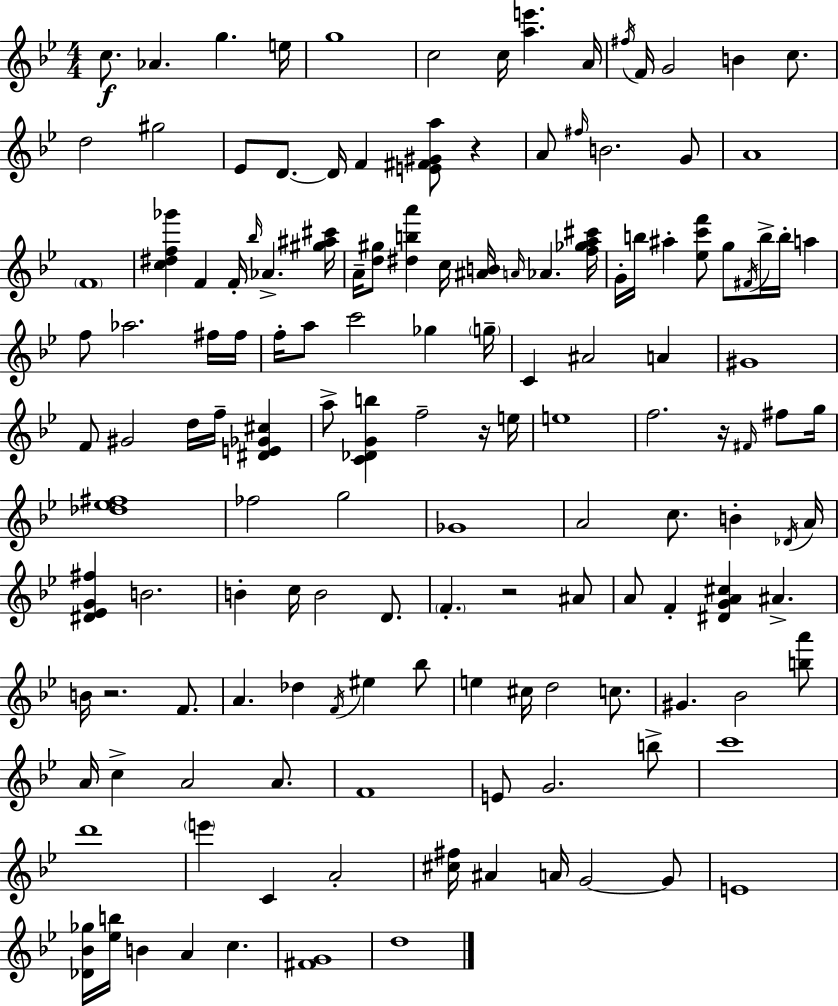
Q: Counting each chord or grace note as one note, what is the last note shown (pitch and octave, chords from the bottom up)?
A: D5